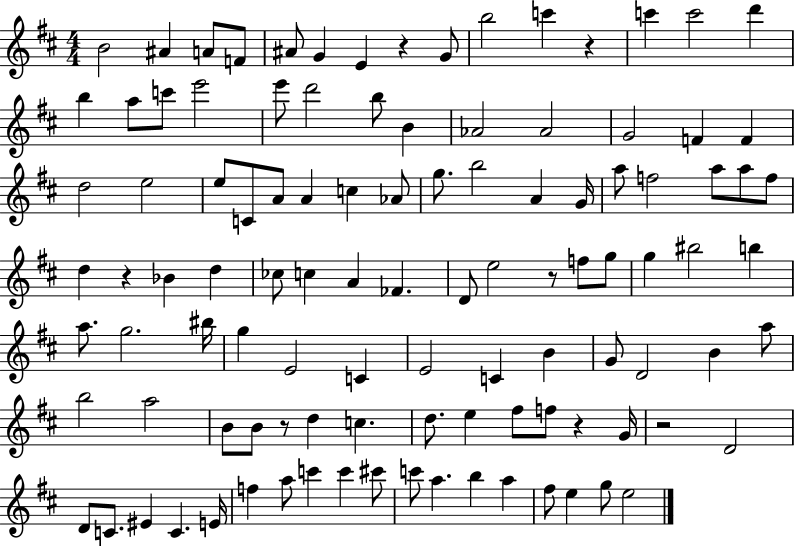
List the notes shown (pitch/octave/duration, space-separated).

B4/h A#4/q A4/e F4/e A#4/e G4/q E4/q R/q G4/e B5/h C6/q R/q C6/q C6/h D6/q B5/q A5/e C6/e E6/h E6/e D6/h B5/e B4/q Ab4/h Ab4/h G4/h F4/q F4/q D5/h E5/h E5/e C4/e A4/e A4/q C5/q Ab4/e G5/e. B5/h A4/q G4/s A5/e F5/h A5/e A5/e F5/e D5/q R/q Bb4/q D5/q Cb5/e C5/q A4/q Fb4/q. D4/e E5/h R/e F5/e G5/e G5/q B#5/h B5/q A5/e. G5/h. B#5/s G5/q E4/h C4/q E4/h C4/q B4/q G4/e D4/h B4/q A5/e B5/h A5/h B4/e B4/e R/e D5/q C5/q. D5/e. E5/q F#5/e F5/e R/q G4/s R/h D4/h D4/e C4/e. E#4/q C4/q. E4/s F5/q A5/e C6/q C6/q C#6/e C6/e A5/q. B5/q A5/q F#5/e E5/q G5/e E5/h